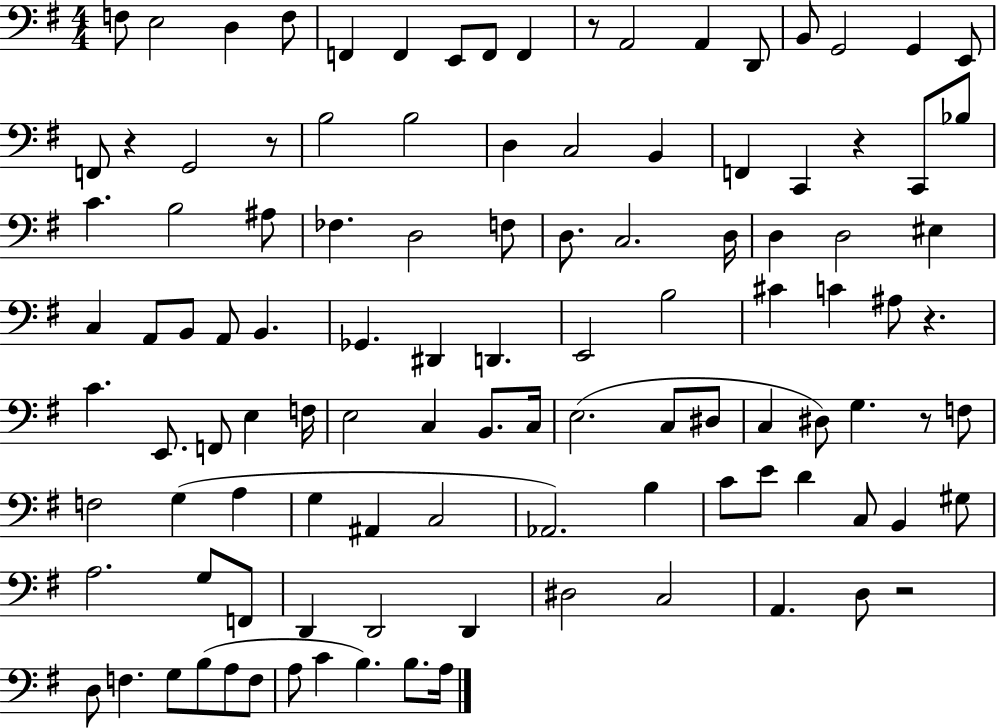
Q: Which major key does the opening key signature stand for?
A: G major